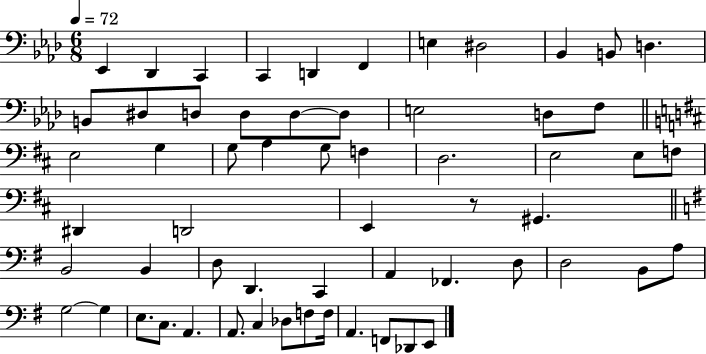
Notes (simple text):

Eb2/q Db2/q C2/q C2/q D2/q F2/q E3/q D#3/h Bb2/q B2/e D3/q. B2/e D#3/e D3/e D3/e D3/e D3/e E3/h D3/e F3/e E3/h G3/q G3/e A3/q G3/e F3/q D3/h. E3/h E3/e F3/e D#2/q D2/h E2/q R/e G#2/q. B2/h B2/q D3/e D2/q. C2/q A2/q Fb2/q. D3/e D3/h B2/e A3/e G3/h G3/q E3/e. C3/e. A2/q. A2/e. C3/q Db3/e F3/e F3/s A2/q. F2/e Db2/e E2/e